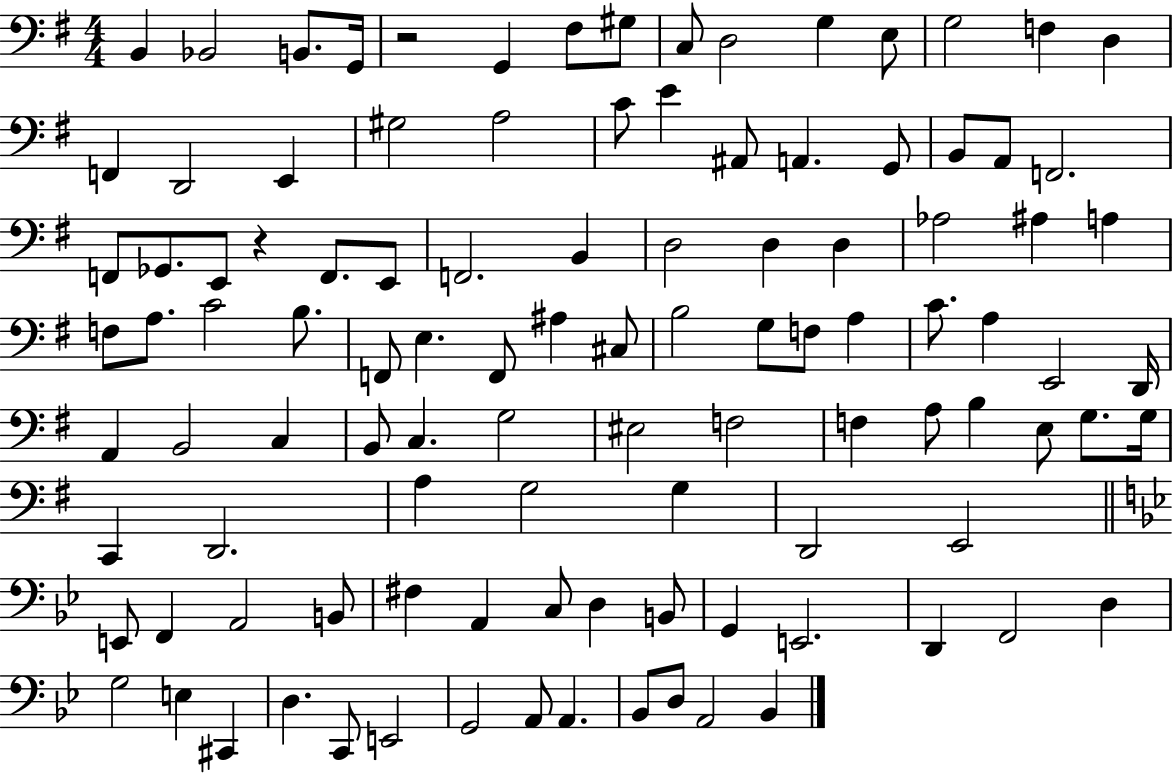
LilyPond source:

{
  \clef bass
  \numericTimeSignature
  \time 4/4
  \key g \major
  b,4 bes,2 b,8. g,16 | r2 g,4 fis8 gis8 | c8 d2 g4 e8 | g2 f4 d4 | \break f,4 d,2 e,4 | gis2 a2 | c'8 e'4 ais,8 a,4. g,8 | b,8 a,8 f,2. | \break f,8 ges,8. e,8 r4 f,8. e,8 | f,2. b,4 | d2 d4 d4 | aes2 ais4 a4 | \break f8 a8. c'2 b8. | f,8 e4. f,8 ais4 cis8 | b2 g8 f8 a4 | c'8. a4 e,2 d,16 | \break a,4 b,2 c4 | b,8 c4. g2 | eis2 f2 | f4 a8 b4 e8 g8. g16 | \break c,4 d,2. | a4 g2 g4 | d,2 e,2 | \bar "||" \break \key g \minor e,8 f,4 a,2 b,8 | fis4 a,4 c8 d4 b,8 | g,4 e,2. | d,4 f,2 d4 | \break g2 e4 cis,4 | d4. c,8 e,2 | g,2 a,8 a,4. | bes,8 d8 a,2 bes,4 | \break \bar "|."
}